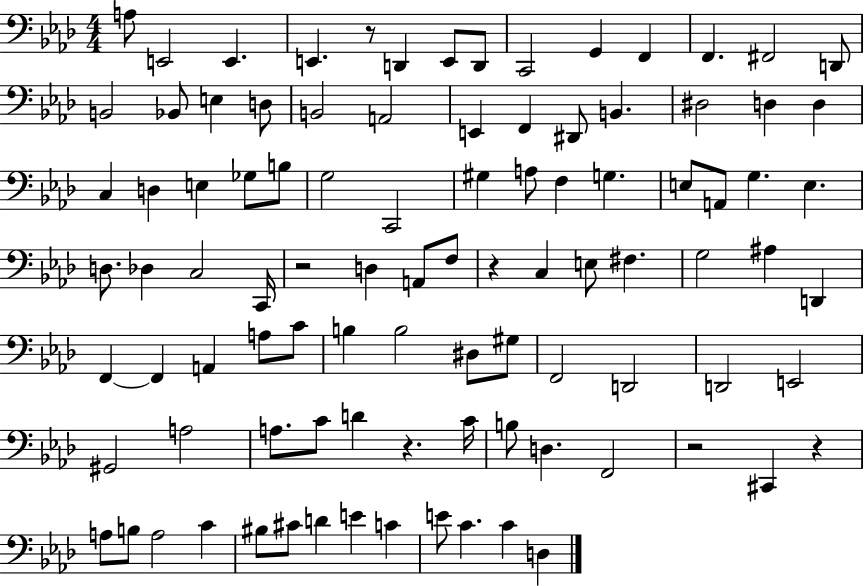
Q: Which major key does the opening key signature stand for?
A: Ab major